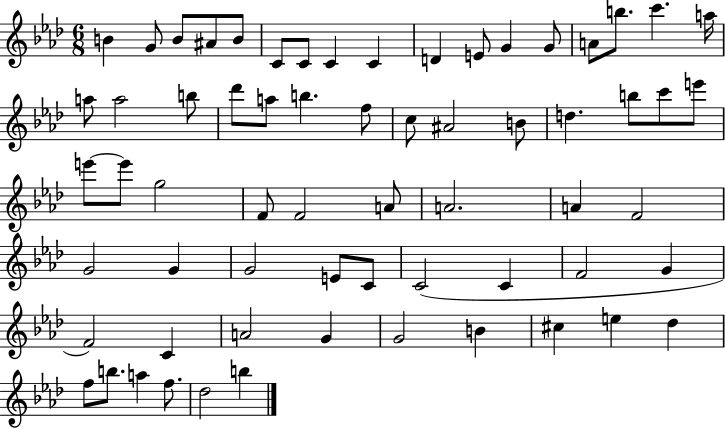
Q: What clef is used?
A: treble